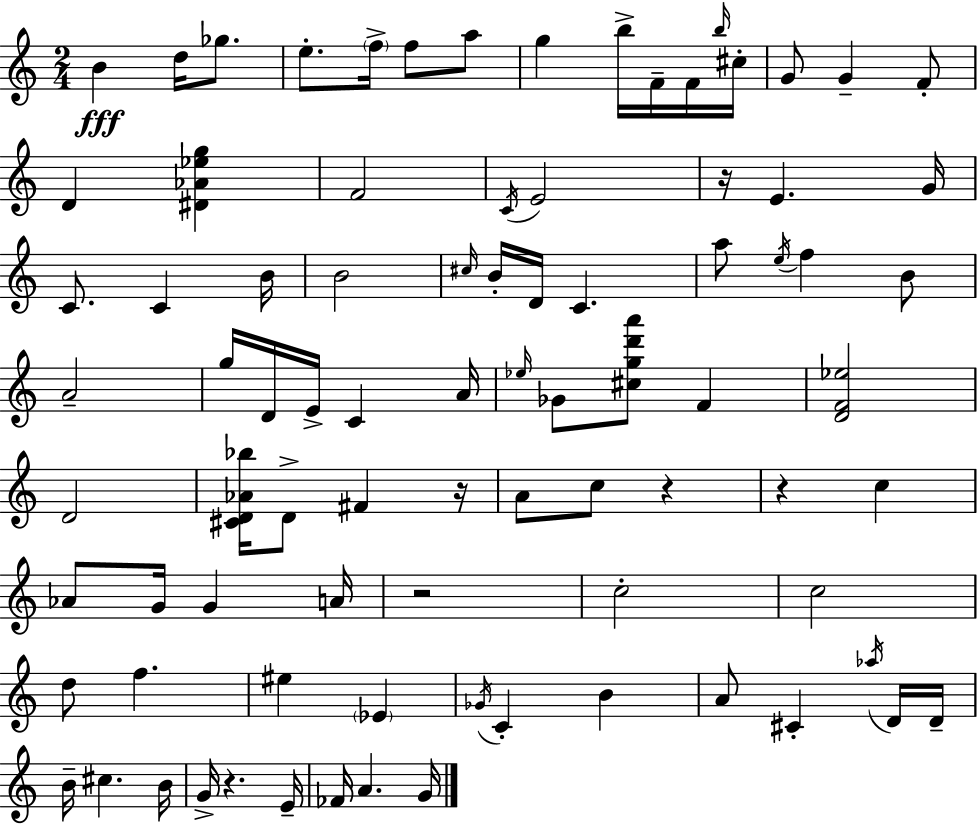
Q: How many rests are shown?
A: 6